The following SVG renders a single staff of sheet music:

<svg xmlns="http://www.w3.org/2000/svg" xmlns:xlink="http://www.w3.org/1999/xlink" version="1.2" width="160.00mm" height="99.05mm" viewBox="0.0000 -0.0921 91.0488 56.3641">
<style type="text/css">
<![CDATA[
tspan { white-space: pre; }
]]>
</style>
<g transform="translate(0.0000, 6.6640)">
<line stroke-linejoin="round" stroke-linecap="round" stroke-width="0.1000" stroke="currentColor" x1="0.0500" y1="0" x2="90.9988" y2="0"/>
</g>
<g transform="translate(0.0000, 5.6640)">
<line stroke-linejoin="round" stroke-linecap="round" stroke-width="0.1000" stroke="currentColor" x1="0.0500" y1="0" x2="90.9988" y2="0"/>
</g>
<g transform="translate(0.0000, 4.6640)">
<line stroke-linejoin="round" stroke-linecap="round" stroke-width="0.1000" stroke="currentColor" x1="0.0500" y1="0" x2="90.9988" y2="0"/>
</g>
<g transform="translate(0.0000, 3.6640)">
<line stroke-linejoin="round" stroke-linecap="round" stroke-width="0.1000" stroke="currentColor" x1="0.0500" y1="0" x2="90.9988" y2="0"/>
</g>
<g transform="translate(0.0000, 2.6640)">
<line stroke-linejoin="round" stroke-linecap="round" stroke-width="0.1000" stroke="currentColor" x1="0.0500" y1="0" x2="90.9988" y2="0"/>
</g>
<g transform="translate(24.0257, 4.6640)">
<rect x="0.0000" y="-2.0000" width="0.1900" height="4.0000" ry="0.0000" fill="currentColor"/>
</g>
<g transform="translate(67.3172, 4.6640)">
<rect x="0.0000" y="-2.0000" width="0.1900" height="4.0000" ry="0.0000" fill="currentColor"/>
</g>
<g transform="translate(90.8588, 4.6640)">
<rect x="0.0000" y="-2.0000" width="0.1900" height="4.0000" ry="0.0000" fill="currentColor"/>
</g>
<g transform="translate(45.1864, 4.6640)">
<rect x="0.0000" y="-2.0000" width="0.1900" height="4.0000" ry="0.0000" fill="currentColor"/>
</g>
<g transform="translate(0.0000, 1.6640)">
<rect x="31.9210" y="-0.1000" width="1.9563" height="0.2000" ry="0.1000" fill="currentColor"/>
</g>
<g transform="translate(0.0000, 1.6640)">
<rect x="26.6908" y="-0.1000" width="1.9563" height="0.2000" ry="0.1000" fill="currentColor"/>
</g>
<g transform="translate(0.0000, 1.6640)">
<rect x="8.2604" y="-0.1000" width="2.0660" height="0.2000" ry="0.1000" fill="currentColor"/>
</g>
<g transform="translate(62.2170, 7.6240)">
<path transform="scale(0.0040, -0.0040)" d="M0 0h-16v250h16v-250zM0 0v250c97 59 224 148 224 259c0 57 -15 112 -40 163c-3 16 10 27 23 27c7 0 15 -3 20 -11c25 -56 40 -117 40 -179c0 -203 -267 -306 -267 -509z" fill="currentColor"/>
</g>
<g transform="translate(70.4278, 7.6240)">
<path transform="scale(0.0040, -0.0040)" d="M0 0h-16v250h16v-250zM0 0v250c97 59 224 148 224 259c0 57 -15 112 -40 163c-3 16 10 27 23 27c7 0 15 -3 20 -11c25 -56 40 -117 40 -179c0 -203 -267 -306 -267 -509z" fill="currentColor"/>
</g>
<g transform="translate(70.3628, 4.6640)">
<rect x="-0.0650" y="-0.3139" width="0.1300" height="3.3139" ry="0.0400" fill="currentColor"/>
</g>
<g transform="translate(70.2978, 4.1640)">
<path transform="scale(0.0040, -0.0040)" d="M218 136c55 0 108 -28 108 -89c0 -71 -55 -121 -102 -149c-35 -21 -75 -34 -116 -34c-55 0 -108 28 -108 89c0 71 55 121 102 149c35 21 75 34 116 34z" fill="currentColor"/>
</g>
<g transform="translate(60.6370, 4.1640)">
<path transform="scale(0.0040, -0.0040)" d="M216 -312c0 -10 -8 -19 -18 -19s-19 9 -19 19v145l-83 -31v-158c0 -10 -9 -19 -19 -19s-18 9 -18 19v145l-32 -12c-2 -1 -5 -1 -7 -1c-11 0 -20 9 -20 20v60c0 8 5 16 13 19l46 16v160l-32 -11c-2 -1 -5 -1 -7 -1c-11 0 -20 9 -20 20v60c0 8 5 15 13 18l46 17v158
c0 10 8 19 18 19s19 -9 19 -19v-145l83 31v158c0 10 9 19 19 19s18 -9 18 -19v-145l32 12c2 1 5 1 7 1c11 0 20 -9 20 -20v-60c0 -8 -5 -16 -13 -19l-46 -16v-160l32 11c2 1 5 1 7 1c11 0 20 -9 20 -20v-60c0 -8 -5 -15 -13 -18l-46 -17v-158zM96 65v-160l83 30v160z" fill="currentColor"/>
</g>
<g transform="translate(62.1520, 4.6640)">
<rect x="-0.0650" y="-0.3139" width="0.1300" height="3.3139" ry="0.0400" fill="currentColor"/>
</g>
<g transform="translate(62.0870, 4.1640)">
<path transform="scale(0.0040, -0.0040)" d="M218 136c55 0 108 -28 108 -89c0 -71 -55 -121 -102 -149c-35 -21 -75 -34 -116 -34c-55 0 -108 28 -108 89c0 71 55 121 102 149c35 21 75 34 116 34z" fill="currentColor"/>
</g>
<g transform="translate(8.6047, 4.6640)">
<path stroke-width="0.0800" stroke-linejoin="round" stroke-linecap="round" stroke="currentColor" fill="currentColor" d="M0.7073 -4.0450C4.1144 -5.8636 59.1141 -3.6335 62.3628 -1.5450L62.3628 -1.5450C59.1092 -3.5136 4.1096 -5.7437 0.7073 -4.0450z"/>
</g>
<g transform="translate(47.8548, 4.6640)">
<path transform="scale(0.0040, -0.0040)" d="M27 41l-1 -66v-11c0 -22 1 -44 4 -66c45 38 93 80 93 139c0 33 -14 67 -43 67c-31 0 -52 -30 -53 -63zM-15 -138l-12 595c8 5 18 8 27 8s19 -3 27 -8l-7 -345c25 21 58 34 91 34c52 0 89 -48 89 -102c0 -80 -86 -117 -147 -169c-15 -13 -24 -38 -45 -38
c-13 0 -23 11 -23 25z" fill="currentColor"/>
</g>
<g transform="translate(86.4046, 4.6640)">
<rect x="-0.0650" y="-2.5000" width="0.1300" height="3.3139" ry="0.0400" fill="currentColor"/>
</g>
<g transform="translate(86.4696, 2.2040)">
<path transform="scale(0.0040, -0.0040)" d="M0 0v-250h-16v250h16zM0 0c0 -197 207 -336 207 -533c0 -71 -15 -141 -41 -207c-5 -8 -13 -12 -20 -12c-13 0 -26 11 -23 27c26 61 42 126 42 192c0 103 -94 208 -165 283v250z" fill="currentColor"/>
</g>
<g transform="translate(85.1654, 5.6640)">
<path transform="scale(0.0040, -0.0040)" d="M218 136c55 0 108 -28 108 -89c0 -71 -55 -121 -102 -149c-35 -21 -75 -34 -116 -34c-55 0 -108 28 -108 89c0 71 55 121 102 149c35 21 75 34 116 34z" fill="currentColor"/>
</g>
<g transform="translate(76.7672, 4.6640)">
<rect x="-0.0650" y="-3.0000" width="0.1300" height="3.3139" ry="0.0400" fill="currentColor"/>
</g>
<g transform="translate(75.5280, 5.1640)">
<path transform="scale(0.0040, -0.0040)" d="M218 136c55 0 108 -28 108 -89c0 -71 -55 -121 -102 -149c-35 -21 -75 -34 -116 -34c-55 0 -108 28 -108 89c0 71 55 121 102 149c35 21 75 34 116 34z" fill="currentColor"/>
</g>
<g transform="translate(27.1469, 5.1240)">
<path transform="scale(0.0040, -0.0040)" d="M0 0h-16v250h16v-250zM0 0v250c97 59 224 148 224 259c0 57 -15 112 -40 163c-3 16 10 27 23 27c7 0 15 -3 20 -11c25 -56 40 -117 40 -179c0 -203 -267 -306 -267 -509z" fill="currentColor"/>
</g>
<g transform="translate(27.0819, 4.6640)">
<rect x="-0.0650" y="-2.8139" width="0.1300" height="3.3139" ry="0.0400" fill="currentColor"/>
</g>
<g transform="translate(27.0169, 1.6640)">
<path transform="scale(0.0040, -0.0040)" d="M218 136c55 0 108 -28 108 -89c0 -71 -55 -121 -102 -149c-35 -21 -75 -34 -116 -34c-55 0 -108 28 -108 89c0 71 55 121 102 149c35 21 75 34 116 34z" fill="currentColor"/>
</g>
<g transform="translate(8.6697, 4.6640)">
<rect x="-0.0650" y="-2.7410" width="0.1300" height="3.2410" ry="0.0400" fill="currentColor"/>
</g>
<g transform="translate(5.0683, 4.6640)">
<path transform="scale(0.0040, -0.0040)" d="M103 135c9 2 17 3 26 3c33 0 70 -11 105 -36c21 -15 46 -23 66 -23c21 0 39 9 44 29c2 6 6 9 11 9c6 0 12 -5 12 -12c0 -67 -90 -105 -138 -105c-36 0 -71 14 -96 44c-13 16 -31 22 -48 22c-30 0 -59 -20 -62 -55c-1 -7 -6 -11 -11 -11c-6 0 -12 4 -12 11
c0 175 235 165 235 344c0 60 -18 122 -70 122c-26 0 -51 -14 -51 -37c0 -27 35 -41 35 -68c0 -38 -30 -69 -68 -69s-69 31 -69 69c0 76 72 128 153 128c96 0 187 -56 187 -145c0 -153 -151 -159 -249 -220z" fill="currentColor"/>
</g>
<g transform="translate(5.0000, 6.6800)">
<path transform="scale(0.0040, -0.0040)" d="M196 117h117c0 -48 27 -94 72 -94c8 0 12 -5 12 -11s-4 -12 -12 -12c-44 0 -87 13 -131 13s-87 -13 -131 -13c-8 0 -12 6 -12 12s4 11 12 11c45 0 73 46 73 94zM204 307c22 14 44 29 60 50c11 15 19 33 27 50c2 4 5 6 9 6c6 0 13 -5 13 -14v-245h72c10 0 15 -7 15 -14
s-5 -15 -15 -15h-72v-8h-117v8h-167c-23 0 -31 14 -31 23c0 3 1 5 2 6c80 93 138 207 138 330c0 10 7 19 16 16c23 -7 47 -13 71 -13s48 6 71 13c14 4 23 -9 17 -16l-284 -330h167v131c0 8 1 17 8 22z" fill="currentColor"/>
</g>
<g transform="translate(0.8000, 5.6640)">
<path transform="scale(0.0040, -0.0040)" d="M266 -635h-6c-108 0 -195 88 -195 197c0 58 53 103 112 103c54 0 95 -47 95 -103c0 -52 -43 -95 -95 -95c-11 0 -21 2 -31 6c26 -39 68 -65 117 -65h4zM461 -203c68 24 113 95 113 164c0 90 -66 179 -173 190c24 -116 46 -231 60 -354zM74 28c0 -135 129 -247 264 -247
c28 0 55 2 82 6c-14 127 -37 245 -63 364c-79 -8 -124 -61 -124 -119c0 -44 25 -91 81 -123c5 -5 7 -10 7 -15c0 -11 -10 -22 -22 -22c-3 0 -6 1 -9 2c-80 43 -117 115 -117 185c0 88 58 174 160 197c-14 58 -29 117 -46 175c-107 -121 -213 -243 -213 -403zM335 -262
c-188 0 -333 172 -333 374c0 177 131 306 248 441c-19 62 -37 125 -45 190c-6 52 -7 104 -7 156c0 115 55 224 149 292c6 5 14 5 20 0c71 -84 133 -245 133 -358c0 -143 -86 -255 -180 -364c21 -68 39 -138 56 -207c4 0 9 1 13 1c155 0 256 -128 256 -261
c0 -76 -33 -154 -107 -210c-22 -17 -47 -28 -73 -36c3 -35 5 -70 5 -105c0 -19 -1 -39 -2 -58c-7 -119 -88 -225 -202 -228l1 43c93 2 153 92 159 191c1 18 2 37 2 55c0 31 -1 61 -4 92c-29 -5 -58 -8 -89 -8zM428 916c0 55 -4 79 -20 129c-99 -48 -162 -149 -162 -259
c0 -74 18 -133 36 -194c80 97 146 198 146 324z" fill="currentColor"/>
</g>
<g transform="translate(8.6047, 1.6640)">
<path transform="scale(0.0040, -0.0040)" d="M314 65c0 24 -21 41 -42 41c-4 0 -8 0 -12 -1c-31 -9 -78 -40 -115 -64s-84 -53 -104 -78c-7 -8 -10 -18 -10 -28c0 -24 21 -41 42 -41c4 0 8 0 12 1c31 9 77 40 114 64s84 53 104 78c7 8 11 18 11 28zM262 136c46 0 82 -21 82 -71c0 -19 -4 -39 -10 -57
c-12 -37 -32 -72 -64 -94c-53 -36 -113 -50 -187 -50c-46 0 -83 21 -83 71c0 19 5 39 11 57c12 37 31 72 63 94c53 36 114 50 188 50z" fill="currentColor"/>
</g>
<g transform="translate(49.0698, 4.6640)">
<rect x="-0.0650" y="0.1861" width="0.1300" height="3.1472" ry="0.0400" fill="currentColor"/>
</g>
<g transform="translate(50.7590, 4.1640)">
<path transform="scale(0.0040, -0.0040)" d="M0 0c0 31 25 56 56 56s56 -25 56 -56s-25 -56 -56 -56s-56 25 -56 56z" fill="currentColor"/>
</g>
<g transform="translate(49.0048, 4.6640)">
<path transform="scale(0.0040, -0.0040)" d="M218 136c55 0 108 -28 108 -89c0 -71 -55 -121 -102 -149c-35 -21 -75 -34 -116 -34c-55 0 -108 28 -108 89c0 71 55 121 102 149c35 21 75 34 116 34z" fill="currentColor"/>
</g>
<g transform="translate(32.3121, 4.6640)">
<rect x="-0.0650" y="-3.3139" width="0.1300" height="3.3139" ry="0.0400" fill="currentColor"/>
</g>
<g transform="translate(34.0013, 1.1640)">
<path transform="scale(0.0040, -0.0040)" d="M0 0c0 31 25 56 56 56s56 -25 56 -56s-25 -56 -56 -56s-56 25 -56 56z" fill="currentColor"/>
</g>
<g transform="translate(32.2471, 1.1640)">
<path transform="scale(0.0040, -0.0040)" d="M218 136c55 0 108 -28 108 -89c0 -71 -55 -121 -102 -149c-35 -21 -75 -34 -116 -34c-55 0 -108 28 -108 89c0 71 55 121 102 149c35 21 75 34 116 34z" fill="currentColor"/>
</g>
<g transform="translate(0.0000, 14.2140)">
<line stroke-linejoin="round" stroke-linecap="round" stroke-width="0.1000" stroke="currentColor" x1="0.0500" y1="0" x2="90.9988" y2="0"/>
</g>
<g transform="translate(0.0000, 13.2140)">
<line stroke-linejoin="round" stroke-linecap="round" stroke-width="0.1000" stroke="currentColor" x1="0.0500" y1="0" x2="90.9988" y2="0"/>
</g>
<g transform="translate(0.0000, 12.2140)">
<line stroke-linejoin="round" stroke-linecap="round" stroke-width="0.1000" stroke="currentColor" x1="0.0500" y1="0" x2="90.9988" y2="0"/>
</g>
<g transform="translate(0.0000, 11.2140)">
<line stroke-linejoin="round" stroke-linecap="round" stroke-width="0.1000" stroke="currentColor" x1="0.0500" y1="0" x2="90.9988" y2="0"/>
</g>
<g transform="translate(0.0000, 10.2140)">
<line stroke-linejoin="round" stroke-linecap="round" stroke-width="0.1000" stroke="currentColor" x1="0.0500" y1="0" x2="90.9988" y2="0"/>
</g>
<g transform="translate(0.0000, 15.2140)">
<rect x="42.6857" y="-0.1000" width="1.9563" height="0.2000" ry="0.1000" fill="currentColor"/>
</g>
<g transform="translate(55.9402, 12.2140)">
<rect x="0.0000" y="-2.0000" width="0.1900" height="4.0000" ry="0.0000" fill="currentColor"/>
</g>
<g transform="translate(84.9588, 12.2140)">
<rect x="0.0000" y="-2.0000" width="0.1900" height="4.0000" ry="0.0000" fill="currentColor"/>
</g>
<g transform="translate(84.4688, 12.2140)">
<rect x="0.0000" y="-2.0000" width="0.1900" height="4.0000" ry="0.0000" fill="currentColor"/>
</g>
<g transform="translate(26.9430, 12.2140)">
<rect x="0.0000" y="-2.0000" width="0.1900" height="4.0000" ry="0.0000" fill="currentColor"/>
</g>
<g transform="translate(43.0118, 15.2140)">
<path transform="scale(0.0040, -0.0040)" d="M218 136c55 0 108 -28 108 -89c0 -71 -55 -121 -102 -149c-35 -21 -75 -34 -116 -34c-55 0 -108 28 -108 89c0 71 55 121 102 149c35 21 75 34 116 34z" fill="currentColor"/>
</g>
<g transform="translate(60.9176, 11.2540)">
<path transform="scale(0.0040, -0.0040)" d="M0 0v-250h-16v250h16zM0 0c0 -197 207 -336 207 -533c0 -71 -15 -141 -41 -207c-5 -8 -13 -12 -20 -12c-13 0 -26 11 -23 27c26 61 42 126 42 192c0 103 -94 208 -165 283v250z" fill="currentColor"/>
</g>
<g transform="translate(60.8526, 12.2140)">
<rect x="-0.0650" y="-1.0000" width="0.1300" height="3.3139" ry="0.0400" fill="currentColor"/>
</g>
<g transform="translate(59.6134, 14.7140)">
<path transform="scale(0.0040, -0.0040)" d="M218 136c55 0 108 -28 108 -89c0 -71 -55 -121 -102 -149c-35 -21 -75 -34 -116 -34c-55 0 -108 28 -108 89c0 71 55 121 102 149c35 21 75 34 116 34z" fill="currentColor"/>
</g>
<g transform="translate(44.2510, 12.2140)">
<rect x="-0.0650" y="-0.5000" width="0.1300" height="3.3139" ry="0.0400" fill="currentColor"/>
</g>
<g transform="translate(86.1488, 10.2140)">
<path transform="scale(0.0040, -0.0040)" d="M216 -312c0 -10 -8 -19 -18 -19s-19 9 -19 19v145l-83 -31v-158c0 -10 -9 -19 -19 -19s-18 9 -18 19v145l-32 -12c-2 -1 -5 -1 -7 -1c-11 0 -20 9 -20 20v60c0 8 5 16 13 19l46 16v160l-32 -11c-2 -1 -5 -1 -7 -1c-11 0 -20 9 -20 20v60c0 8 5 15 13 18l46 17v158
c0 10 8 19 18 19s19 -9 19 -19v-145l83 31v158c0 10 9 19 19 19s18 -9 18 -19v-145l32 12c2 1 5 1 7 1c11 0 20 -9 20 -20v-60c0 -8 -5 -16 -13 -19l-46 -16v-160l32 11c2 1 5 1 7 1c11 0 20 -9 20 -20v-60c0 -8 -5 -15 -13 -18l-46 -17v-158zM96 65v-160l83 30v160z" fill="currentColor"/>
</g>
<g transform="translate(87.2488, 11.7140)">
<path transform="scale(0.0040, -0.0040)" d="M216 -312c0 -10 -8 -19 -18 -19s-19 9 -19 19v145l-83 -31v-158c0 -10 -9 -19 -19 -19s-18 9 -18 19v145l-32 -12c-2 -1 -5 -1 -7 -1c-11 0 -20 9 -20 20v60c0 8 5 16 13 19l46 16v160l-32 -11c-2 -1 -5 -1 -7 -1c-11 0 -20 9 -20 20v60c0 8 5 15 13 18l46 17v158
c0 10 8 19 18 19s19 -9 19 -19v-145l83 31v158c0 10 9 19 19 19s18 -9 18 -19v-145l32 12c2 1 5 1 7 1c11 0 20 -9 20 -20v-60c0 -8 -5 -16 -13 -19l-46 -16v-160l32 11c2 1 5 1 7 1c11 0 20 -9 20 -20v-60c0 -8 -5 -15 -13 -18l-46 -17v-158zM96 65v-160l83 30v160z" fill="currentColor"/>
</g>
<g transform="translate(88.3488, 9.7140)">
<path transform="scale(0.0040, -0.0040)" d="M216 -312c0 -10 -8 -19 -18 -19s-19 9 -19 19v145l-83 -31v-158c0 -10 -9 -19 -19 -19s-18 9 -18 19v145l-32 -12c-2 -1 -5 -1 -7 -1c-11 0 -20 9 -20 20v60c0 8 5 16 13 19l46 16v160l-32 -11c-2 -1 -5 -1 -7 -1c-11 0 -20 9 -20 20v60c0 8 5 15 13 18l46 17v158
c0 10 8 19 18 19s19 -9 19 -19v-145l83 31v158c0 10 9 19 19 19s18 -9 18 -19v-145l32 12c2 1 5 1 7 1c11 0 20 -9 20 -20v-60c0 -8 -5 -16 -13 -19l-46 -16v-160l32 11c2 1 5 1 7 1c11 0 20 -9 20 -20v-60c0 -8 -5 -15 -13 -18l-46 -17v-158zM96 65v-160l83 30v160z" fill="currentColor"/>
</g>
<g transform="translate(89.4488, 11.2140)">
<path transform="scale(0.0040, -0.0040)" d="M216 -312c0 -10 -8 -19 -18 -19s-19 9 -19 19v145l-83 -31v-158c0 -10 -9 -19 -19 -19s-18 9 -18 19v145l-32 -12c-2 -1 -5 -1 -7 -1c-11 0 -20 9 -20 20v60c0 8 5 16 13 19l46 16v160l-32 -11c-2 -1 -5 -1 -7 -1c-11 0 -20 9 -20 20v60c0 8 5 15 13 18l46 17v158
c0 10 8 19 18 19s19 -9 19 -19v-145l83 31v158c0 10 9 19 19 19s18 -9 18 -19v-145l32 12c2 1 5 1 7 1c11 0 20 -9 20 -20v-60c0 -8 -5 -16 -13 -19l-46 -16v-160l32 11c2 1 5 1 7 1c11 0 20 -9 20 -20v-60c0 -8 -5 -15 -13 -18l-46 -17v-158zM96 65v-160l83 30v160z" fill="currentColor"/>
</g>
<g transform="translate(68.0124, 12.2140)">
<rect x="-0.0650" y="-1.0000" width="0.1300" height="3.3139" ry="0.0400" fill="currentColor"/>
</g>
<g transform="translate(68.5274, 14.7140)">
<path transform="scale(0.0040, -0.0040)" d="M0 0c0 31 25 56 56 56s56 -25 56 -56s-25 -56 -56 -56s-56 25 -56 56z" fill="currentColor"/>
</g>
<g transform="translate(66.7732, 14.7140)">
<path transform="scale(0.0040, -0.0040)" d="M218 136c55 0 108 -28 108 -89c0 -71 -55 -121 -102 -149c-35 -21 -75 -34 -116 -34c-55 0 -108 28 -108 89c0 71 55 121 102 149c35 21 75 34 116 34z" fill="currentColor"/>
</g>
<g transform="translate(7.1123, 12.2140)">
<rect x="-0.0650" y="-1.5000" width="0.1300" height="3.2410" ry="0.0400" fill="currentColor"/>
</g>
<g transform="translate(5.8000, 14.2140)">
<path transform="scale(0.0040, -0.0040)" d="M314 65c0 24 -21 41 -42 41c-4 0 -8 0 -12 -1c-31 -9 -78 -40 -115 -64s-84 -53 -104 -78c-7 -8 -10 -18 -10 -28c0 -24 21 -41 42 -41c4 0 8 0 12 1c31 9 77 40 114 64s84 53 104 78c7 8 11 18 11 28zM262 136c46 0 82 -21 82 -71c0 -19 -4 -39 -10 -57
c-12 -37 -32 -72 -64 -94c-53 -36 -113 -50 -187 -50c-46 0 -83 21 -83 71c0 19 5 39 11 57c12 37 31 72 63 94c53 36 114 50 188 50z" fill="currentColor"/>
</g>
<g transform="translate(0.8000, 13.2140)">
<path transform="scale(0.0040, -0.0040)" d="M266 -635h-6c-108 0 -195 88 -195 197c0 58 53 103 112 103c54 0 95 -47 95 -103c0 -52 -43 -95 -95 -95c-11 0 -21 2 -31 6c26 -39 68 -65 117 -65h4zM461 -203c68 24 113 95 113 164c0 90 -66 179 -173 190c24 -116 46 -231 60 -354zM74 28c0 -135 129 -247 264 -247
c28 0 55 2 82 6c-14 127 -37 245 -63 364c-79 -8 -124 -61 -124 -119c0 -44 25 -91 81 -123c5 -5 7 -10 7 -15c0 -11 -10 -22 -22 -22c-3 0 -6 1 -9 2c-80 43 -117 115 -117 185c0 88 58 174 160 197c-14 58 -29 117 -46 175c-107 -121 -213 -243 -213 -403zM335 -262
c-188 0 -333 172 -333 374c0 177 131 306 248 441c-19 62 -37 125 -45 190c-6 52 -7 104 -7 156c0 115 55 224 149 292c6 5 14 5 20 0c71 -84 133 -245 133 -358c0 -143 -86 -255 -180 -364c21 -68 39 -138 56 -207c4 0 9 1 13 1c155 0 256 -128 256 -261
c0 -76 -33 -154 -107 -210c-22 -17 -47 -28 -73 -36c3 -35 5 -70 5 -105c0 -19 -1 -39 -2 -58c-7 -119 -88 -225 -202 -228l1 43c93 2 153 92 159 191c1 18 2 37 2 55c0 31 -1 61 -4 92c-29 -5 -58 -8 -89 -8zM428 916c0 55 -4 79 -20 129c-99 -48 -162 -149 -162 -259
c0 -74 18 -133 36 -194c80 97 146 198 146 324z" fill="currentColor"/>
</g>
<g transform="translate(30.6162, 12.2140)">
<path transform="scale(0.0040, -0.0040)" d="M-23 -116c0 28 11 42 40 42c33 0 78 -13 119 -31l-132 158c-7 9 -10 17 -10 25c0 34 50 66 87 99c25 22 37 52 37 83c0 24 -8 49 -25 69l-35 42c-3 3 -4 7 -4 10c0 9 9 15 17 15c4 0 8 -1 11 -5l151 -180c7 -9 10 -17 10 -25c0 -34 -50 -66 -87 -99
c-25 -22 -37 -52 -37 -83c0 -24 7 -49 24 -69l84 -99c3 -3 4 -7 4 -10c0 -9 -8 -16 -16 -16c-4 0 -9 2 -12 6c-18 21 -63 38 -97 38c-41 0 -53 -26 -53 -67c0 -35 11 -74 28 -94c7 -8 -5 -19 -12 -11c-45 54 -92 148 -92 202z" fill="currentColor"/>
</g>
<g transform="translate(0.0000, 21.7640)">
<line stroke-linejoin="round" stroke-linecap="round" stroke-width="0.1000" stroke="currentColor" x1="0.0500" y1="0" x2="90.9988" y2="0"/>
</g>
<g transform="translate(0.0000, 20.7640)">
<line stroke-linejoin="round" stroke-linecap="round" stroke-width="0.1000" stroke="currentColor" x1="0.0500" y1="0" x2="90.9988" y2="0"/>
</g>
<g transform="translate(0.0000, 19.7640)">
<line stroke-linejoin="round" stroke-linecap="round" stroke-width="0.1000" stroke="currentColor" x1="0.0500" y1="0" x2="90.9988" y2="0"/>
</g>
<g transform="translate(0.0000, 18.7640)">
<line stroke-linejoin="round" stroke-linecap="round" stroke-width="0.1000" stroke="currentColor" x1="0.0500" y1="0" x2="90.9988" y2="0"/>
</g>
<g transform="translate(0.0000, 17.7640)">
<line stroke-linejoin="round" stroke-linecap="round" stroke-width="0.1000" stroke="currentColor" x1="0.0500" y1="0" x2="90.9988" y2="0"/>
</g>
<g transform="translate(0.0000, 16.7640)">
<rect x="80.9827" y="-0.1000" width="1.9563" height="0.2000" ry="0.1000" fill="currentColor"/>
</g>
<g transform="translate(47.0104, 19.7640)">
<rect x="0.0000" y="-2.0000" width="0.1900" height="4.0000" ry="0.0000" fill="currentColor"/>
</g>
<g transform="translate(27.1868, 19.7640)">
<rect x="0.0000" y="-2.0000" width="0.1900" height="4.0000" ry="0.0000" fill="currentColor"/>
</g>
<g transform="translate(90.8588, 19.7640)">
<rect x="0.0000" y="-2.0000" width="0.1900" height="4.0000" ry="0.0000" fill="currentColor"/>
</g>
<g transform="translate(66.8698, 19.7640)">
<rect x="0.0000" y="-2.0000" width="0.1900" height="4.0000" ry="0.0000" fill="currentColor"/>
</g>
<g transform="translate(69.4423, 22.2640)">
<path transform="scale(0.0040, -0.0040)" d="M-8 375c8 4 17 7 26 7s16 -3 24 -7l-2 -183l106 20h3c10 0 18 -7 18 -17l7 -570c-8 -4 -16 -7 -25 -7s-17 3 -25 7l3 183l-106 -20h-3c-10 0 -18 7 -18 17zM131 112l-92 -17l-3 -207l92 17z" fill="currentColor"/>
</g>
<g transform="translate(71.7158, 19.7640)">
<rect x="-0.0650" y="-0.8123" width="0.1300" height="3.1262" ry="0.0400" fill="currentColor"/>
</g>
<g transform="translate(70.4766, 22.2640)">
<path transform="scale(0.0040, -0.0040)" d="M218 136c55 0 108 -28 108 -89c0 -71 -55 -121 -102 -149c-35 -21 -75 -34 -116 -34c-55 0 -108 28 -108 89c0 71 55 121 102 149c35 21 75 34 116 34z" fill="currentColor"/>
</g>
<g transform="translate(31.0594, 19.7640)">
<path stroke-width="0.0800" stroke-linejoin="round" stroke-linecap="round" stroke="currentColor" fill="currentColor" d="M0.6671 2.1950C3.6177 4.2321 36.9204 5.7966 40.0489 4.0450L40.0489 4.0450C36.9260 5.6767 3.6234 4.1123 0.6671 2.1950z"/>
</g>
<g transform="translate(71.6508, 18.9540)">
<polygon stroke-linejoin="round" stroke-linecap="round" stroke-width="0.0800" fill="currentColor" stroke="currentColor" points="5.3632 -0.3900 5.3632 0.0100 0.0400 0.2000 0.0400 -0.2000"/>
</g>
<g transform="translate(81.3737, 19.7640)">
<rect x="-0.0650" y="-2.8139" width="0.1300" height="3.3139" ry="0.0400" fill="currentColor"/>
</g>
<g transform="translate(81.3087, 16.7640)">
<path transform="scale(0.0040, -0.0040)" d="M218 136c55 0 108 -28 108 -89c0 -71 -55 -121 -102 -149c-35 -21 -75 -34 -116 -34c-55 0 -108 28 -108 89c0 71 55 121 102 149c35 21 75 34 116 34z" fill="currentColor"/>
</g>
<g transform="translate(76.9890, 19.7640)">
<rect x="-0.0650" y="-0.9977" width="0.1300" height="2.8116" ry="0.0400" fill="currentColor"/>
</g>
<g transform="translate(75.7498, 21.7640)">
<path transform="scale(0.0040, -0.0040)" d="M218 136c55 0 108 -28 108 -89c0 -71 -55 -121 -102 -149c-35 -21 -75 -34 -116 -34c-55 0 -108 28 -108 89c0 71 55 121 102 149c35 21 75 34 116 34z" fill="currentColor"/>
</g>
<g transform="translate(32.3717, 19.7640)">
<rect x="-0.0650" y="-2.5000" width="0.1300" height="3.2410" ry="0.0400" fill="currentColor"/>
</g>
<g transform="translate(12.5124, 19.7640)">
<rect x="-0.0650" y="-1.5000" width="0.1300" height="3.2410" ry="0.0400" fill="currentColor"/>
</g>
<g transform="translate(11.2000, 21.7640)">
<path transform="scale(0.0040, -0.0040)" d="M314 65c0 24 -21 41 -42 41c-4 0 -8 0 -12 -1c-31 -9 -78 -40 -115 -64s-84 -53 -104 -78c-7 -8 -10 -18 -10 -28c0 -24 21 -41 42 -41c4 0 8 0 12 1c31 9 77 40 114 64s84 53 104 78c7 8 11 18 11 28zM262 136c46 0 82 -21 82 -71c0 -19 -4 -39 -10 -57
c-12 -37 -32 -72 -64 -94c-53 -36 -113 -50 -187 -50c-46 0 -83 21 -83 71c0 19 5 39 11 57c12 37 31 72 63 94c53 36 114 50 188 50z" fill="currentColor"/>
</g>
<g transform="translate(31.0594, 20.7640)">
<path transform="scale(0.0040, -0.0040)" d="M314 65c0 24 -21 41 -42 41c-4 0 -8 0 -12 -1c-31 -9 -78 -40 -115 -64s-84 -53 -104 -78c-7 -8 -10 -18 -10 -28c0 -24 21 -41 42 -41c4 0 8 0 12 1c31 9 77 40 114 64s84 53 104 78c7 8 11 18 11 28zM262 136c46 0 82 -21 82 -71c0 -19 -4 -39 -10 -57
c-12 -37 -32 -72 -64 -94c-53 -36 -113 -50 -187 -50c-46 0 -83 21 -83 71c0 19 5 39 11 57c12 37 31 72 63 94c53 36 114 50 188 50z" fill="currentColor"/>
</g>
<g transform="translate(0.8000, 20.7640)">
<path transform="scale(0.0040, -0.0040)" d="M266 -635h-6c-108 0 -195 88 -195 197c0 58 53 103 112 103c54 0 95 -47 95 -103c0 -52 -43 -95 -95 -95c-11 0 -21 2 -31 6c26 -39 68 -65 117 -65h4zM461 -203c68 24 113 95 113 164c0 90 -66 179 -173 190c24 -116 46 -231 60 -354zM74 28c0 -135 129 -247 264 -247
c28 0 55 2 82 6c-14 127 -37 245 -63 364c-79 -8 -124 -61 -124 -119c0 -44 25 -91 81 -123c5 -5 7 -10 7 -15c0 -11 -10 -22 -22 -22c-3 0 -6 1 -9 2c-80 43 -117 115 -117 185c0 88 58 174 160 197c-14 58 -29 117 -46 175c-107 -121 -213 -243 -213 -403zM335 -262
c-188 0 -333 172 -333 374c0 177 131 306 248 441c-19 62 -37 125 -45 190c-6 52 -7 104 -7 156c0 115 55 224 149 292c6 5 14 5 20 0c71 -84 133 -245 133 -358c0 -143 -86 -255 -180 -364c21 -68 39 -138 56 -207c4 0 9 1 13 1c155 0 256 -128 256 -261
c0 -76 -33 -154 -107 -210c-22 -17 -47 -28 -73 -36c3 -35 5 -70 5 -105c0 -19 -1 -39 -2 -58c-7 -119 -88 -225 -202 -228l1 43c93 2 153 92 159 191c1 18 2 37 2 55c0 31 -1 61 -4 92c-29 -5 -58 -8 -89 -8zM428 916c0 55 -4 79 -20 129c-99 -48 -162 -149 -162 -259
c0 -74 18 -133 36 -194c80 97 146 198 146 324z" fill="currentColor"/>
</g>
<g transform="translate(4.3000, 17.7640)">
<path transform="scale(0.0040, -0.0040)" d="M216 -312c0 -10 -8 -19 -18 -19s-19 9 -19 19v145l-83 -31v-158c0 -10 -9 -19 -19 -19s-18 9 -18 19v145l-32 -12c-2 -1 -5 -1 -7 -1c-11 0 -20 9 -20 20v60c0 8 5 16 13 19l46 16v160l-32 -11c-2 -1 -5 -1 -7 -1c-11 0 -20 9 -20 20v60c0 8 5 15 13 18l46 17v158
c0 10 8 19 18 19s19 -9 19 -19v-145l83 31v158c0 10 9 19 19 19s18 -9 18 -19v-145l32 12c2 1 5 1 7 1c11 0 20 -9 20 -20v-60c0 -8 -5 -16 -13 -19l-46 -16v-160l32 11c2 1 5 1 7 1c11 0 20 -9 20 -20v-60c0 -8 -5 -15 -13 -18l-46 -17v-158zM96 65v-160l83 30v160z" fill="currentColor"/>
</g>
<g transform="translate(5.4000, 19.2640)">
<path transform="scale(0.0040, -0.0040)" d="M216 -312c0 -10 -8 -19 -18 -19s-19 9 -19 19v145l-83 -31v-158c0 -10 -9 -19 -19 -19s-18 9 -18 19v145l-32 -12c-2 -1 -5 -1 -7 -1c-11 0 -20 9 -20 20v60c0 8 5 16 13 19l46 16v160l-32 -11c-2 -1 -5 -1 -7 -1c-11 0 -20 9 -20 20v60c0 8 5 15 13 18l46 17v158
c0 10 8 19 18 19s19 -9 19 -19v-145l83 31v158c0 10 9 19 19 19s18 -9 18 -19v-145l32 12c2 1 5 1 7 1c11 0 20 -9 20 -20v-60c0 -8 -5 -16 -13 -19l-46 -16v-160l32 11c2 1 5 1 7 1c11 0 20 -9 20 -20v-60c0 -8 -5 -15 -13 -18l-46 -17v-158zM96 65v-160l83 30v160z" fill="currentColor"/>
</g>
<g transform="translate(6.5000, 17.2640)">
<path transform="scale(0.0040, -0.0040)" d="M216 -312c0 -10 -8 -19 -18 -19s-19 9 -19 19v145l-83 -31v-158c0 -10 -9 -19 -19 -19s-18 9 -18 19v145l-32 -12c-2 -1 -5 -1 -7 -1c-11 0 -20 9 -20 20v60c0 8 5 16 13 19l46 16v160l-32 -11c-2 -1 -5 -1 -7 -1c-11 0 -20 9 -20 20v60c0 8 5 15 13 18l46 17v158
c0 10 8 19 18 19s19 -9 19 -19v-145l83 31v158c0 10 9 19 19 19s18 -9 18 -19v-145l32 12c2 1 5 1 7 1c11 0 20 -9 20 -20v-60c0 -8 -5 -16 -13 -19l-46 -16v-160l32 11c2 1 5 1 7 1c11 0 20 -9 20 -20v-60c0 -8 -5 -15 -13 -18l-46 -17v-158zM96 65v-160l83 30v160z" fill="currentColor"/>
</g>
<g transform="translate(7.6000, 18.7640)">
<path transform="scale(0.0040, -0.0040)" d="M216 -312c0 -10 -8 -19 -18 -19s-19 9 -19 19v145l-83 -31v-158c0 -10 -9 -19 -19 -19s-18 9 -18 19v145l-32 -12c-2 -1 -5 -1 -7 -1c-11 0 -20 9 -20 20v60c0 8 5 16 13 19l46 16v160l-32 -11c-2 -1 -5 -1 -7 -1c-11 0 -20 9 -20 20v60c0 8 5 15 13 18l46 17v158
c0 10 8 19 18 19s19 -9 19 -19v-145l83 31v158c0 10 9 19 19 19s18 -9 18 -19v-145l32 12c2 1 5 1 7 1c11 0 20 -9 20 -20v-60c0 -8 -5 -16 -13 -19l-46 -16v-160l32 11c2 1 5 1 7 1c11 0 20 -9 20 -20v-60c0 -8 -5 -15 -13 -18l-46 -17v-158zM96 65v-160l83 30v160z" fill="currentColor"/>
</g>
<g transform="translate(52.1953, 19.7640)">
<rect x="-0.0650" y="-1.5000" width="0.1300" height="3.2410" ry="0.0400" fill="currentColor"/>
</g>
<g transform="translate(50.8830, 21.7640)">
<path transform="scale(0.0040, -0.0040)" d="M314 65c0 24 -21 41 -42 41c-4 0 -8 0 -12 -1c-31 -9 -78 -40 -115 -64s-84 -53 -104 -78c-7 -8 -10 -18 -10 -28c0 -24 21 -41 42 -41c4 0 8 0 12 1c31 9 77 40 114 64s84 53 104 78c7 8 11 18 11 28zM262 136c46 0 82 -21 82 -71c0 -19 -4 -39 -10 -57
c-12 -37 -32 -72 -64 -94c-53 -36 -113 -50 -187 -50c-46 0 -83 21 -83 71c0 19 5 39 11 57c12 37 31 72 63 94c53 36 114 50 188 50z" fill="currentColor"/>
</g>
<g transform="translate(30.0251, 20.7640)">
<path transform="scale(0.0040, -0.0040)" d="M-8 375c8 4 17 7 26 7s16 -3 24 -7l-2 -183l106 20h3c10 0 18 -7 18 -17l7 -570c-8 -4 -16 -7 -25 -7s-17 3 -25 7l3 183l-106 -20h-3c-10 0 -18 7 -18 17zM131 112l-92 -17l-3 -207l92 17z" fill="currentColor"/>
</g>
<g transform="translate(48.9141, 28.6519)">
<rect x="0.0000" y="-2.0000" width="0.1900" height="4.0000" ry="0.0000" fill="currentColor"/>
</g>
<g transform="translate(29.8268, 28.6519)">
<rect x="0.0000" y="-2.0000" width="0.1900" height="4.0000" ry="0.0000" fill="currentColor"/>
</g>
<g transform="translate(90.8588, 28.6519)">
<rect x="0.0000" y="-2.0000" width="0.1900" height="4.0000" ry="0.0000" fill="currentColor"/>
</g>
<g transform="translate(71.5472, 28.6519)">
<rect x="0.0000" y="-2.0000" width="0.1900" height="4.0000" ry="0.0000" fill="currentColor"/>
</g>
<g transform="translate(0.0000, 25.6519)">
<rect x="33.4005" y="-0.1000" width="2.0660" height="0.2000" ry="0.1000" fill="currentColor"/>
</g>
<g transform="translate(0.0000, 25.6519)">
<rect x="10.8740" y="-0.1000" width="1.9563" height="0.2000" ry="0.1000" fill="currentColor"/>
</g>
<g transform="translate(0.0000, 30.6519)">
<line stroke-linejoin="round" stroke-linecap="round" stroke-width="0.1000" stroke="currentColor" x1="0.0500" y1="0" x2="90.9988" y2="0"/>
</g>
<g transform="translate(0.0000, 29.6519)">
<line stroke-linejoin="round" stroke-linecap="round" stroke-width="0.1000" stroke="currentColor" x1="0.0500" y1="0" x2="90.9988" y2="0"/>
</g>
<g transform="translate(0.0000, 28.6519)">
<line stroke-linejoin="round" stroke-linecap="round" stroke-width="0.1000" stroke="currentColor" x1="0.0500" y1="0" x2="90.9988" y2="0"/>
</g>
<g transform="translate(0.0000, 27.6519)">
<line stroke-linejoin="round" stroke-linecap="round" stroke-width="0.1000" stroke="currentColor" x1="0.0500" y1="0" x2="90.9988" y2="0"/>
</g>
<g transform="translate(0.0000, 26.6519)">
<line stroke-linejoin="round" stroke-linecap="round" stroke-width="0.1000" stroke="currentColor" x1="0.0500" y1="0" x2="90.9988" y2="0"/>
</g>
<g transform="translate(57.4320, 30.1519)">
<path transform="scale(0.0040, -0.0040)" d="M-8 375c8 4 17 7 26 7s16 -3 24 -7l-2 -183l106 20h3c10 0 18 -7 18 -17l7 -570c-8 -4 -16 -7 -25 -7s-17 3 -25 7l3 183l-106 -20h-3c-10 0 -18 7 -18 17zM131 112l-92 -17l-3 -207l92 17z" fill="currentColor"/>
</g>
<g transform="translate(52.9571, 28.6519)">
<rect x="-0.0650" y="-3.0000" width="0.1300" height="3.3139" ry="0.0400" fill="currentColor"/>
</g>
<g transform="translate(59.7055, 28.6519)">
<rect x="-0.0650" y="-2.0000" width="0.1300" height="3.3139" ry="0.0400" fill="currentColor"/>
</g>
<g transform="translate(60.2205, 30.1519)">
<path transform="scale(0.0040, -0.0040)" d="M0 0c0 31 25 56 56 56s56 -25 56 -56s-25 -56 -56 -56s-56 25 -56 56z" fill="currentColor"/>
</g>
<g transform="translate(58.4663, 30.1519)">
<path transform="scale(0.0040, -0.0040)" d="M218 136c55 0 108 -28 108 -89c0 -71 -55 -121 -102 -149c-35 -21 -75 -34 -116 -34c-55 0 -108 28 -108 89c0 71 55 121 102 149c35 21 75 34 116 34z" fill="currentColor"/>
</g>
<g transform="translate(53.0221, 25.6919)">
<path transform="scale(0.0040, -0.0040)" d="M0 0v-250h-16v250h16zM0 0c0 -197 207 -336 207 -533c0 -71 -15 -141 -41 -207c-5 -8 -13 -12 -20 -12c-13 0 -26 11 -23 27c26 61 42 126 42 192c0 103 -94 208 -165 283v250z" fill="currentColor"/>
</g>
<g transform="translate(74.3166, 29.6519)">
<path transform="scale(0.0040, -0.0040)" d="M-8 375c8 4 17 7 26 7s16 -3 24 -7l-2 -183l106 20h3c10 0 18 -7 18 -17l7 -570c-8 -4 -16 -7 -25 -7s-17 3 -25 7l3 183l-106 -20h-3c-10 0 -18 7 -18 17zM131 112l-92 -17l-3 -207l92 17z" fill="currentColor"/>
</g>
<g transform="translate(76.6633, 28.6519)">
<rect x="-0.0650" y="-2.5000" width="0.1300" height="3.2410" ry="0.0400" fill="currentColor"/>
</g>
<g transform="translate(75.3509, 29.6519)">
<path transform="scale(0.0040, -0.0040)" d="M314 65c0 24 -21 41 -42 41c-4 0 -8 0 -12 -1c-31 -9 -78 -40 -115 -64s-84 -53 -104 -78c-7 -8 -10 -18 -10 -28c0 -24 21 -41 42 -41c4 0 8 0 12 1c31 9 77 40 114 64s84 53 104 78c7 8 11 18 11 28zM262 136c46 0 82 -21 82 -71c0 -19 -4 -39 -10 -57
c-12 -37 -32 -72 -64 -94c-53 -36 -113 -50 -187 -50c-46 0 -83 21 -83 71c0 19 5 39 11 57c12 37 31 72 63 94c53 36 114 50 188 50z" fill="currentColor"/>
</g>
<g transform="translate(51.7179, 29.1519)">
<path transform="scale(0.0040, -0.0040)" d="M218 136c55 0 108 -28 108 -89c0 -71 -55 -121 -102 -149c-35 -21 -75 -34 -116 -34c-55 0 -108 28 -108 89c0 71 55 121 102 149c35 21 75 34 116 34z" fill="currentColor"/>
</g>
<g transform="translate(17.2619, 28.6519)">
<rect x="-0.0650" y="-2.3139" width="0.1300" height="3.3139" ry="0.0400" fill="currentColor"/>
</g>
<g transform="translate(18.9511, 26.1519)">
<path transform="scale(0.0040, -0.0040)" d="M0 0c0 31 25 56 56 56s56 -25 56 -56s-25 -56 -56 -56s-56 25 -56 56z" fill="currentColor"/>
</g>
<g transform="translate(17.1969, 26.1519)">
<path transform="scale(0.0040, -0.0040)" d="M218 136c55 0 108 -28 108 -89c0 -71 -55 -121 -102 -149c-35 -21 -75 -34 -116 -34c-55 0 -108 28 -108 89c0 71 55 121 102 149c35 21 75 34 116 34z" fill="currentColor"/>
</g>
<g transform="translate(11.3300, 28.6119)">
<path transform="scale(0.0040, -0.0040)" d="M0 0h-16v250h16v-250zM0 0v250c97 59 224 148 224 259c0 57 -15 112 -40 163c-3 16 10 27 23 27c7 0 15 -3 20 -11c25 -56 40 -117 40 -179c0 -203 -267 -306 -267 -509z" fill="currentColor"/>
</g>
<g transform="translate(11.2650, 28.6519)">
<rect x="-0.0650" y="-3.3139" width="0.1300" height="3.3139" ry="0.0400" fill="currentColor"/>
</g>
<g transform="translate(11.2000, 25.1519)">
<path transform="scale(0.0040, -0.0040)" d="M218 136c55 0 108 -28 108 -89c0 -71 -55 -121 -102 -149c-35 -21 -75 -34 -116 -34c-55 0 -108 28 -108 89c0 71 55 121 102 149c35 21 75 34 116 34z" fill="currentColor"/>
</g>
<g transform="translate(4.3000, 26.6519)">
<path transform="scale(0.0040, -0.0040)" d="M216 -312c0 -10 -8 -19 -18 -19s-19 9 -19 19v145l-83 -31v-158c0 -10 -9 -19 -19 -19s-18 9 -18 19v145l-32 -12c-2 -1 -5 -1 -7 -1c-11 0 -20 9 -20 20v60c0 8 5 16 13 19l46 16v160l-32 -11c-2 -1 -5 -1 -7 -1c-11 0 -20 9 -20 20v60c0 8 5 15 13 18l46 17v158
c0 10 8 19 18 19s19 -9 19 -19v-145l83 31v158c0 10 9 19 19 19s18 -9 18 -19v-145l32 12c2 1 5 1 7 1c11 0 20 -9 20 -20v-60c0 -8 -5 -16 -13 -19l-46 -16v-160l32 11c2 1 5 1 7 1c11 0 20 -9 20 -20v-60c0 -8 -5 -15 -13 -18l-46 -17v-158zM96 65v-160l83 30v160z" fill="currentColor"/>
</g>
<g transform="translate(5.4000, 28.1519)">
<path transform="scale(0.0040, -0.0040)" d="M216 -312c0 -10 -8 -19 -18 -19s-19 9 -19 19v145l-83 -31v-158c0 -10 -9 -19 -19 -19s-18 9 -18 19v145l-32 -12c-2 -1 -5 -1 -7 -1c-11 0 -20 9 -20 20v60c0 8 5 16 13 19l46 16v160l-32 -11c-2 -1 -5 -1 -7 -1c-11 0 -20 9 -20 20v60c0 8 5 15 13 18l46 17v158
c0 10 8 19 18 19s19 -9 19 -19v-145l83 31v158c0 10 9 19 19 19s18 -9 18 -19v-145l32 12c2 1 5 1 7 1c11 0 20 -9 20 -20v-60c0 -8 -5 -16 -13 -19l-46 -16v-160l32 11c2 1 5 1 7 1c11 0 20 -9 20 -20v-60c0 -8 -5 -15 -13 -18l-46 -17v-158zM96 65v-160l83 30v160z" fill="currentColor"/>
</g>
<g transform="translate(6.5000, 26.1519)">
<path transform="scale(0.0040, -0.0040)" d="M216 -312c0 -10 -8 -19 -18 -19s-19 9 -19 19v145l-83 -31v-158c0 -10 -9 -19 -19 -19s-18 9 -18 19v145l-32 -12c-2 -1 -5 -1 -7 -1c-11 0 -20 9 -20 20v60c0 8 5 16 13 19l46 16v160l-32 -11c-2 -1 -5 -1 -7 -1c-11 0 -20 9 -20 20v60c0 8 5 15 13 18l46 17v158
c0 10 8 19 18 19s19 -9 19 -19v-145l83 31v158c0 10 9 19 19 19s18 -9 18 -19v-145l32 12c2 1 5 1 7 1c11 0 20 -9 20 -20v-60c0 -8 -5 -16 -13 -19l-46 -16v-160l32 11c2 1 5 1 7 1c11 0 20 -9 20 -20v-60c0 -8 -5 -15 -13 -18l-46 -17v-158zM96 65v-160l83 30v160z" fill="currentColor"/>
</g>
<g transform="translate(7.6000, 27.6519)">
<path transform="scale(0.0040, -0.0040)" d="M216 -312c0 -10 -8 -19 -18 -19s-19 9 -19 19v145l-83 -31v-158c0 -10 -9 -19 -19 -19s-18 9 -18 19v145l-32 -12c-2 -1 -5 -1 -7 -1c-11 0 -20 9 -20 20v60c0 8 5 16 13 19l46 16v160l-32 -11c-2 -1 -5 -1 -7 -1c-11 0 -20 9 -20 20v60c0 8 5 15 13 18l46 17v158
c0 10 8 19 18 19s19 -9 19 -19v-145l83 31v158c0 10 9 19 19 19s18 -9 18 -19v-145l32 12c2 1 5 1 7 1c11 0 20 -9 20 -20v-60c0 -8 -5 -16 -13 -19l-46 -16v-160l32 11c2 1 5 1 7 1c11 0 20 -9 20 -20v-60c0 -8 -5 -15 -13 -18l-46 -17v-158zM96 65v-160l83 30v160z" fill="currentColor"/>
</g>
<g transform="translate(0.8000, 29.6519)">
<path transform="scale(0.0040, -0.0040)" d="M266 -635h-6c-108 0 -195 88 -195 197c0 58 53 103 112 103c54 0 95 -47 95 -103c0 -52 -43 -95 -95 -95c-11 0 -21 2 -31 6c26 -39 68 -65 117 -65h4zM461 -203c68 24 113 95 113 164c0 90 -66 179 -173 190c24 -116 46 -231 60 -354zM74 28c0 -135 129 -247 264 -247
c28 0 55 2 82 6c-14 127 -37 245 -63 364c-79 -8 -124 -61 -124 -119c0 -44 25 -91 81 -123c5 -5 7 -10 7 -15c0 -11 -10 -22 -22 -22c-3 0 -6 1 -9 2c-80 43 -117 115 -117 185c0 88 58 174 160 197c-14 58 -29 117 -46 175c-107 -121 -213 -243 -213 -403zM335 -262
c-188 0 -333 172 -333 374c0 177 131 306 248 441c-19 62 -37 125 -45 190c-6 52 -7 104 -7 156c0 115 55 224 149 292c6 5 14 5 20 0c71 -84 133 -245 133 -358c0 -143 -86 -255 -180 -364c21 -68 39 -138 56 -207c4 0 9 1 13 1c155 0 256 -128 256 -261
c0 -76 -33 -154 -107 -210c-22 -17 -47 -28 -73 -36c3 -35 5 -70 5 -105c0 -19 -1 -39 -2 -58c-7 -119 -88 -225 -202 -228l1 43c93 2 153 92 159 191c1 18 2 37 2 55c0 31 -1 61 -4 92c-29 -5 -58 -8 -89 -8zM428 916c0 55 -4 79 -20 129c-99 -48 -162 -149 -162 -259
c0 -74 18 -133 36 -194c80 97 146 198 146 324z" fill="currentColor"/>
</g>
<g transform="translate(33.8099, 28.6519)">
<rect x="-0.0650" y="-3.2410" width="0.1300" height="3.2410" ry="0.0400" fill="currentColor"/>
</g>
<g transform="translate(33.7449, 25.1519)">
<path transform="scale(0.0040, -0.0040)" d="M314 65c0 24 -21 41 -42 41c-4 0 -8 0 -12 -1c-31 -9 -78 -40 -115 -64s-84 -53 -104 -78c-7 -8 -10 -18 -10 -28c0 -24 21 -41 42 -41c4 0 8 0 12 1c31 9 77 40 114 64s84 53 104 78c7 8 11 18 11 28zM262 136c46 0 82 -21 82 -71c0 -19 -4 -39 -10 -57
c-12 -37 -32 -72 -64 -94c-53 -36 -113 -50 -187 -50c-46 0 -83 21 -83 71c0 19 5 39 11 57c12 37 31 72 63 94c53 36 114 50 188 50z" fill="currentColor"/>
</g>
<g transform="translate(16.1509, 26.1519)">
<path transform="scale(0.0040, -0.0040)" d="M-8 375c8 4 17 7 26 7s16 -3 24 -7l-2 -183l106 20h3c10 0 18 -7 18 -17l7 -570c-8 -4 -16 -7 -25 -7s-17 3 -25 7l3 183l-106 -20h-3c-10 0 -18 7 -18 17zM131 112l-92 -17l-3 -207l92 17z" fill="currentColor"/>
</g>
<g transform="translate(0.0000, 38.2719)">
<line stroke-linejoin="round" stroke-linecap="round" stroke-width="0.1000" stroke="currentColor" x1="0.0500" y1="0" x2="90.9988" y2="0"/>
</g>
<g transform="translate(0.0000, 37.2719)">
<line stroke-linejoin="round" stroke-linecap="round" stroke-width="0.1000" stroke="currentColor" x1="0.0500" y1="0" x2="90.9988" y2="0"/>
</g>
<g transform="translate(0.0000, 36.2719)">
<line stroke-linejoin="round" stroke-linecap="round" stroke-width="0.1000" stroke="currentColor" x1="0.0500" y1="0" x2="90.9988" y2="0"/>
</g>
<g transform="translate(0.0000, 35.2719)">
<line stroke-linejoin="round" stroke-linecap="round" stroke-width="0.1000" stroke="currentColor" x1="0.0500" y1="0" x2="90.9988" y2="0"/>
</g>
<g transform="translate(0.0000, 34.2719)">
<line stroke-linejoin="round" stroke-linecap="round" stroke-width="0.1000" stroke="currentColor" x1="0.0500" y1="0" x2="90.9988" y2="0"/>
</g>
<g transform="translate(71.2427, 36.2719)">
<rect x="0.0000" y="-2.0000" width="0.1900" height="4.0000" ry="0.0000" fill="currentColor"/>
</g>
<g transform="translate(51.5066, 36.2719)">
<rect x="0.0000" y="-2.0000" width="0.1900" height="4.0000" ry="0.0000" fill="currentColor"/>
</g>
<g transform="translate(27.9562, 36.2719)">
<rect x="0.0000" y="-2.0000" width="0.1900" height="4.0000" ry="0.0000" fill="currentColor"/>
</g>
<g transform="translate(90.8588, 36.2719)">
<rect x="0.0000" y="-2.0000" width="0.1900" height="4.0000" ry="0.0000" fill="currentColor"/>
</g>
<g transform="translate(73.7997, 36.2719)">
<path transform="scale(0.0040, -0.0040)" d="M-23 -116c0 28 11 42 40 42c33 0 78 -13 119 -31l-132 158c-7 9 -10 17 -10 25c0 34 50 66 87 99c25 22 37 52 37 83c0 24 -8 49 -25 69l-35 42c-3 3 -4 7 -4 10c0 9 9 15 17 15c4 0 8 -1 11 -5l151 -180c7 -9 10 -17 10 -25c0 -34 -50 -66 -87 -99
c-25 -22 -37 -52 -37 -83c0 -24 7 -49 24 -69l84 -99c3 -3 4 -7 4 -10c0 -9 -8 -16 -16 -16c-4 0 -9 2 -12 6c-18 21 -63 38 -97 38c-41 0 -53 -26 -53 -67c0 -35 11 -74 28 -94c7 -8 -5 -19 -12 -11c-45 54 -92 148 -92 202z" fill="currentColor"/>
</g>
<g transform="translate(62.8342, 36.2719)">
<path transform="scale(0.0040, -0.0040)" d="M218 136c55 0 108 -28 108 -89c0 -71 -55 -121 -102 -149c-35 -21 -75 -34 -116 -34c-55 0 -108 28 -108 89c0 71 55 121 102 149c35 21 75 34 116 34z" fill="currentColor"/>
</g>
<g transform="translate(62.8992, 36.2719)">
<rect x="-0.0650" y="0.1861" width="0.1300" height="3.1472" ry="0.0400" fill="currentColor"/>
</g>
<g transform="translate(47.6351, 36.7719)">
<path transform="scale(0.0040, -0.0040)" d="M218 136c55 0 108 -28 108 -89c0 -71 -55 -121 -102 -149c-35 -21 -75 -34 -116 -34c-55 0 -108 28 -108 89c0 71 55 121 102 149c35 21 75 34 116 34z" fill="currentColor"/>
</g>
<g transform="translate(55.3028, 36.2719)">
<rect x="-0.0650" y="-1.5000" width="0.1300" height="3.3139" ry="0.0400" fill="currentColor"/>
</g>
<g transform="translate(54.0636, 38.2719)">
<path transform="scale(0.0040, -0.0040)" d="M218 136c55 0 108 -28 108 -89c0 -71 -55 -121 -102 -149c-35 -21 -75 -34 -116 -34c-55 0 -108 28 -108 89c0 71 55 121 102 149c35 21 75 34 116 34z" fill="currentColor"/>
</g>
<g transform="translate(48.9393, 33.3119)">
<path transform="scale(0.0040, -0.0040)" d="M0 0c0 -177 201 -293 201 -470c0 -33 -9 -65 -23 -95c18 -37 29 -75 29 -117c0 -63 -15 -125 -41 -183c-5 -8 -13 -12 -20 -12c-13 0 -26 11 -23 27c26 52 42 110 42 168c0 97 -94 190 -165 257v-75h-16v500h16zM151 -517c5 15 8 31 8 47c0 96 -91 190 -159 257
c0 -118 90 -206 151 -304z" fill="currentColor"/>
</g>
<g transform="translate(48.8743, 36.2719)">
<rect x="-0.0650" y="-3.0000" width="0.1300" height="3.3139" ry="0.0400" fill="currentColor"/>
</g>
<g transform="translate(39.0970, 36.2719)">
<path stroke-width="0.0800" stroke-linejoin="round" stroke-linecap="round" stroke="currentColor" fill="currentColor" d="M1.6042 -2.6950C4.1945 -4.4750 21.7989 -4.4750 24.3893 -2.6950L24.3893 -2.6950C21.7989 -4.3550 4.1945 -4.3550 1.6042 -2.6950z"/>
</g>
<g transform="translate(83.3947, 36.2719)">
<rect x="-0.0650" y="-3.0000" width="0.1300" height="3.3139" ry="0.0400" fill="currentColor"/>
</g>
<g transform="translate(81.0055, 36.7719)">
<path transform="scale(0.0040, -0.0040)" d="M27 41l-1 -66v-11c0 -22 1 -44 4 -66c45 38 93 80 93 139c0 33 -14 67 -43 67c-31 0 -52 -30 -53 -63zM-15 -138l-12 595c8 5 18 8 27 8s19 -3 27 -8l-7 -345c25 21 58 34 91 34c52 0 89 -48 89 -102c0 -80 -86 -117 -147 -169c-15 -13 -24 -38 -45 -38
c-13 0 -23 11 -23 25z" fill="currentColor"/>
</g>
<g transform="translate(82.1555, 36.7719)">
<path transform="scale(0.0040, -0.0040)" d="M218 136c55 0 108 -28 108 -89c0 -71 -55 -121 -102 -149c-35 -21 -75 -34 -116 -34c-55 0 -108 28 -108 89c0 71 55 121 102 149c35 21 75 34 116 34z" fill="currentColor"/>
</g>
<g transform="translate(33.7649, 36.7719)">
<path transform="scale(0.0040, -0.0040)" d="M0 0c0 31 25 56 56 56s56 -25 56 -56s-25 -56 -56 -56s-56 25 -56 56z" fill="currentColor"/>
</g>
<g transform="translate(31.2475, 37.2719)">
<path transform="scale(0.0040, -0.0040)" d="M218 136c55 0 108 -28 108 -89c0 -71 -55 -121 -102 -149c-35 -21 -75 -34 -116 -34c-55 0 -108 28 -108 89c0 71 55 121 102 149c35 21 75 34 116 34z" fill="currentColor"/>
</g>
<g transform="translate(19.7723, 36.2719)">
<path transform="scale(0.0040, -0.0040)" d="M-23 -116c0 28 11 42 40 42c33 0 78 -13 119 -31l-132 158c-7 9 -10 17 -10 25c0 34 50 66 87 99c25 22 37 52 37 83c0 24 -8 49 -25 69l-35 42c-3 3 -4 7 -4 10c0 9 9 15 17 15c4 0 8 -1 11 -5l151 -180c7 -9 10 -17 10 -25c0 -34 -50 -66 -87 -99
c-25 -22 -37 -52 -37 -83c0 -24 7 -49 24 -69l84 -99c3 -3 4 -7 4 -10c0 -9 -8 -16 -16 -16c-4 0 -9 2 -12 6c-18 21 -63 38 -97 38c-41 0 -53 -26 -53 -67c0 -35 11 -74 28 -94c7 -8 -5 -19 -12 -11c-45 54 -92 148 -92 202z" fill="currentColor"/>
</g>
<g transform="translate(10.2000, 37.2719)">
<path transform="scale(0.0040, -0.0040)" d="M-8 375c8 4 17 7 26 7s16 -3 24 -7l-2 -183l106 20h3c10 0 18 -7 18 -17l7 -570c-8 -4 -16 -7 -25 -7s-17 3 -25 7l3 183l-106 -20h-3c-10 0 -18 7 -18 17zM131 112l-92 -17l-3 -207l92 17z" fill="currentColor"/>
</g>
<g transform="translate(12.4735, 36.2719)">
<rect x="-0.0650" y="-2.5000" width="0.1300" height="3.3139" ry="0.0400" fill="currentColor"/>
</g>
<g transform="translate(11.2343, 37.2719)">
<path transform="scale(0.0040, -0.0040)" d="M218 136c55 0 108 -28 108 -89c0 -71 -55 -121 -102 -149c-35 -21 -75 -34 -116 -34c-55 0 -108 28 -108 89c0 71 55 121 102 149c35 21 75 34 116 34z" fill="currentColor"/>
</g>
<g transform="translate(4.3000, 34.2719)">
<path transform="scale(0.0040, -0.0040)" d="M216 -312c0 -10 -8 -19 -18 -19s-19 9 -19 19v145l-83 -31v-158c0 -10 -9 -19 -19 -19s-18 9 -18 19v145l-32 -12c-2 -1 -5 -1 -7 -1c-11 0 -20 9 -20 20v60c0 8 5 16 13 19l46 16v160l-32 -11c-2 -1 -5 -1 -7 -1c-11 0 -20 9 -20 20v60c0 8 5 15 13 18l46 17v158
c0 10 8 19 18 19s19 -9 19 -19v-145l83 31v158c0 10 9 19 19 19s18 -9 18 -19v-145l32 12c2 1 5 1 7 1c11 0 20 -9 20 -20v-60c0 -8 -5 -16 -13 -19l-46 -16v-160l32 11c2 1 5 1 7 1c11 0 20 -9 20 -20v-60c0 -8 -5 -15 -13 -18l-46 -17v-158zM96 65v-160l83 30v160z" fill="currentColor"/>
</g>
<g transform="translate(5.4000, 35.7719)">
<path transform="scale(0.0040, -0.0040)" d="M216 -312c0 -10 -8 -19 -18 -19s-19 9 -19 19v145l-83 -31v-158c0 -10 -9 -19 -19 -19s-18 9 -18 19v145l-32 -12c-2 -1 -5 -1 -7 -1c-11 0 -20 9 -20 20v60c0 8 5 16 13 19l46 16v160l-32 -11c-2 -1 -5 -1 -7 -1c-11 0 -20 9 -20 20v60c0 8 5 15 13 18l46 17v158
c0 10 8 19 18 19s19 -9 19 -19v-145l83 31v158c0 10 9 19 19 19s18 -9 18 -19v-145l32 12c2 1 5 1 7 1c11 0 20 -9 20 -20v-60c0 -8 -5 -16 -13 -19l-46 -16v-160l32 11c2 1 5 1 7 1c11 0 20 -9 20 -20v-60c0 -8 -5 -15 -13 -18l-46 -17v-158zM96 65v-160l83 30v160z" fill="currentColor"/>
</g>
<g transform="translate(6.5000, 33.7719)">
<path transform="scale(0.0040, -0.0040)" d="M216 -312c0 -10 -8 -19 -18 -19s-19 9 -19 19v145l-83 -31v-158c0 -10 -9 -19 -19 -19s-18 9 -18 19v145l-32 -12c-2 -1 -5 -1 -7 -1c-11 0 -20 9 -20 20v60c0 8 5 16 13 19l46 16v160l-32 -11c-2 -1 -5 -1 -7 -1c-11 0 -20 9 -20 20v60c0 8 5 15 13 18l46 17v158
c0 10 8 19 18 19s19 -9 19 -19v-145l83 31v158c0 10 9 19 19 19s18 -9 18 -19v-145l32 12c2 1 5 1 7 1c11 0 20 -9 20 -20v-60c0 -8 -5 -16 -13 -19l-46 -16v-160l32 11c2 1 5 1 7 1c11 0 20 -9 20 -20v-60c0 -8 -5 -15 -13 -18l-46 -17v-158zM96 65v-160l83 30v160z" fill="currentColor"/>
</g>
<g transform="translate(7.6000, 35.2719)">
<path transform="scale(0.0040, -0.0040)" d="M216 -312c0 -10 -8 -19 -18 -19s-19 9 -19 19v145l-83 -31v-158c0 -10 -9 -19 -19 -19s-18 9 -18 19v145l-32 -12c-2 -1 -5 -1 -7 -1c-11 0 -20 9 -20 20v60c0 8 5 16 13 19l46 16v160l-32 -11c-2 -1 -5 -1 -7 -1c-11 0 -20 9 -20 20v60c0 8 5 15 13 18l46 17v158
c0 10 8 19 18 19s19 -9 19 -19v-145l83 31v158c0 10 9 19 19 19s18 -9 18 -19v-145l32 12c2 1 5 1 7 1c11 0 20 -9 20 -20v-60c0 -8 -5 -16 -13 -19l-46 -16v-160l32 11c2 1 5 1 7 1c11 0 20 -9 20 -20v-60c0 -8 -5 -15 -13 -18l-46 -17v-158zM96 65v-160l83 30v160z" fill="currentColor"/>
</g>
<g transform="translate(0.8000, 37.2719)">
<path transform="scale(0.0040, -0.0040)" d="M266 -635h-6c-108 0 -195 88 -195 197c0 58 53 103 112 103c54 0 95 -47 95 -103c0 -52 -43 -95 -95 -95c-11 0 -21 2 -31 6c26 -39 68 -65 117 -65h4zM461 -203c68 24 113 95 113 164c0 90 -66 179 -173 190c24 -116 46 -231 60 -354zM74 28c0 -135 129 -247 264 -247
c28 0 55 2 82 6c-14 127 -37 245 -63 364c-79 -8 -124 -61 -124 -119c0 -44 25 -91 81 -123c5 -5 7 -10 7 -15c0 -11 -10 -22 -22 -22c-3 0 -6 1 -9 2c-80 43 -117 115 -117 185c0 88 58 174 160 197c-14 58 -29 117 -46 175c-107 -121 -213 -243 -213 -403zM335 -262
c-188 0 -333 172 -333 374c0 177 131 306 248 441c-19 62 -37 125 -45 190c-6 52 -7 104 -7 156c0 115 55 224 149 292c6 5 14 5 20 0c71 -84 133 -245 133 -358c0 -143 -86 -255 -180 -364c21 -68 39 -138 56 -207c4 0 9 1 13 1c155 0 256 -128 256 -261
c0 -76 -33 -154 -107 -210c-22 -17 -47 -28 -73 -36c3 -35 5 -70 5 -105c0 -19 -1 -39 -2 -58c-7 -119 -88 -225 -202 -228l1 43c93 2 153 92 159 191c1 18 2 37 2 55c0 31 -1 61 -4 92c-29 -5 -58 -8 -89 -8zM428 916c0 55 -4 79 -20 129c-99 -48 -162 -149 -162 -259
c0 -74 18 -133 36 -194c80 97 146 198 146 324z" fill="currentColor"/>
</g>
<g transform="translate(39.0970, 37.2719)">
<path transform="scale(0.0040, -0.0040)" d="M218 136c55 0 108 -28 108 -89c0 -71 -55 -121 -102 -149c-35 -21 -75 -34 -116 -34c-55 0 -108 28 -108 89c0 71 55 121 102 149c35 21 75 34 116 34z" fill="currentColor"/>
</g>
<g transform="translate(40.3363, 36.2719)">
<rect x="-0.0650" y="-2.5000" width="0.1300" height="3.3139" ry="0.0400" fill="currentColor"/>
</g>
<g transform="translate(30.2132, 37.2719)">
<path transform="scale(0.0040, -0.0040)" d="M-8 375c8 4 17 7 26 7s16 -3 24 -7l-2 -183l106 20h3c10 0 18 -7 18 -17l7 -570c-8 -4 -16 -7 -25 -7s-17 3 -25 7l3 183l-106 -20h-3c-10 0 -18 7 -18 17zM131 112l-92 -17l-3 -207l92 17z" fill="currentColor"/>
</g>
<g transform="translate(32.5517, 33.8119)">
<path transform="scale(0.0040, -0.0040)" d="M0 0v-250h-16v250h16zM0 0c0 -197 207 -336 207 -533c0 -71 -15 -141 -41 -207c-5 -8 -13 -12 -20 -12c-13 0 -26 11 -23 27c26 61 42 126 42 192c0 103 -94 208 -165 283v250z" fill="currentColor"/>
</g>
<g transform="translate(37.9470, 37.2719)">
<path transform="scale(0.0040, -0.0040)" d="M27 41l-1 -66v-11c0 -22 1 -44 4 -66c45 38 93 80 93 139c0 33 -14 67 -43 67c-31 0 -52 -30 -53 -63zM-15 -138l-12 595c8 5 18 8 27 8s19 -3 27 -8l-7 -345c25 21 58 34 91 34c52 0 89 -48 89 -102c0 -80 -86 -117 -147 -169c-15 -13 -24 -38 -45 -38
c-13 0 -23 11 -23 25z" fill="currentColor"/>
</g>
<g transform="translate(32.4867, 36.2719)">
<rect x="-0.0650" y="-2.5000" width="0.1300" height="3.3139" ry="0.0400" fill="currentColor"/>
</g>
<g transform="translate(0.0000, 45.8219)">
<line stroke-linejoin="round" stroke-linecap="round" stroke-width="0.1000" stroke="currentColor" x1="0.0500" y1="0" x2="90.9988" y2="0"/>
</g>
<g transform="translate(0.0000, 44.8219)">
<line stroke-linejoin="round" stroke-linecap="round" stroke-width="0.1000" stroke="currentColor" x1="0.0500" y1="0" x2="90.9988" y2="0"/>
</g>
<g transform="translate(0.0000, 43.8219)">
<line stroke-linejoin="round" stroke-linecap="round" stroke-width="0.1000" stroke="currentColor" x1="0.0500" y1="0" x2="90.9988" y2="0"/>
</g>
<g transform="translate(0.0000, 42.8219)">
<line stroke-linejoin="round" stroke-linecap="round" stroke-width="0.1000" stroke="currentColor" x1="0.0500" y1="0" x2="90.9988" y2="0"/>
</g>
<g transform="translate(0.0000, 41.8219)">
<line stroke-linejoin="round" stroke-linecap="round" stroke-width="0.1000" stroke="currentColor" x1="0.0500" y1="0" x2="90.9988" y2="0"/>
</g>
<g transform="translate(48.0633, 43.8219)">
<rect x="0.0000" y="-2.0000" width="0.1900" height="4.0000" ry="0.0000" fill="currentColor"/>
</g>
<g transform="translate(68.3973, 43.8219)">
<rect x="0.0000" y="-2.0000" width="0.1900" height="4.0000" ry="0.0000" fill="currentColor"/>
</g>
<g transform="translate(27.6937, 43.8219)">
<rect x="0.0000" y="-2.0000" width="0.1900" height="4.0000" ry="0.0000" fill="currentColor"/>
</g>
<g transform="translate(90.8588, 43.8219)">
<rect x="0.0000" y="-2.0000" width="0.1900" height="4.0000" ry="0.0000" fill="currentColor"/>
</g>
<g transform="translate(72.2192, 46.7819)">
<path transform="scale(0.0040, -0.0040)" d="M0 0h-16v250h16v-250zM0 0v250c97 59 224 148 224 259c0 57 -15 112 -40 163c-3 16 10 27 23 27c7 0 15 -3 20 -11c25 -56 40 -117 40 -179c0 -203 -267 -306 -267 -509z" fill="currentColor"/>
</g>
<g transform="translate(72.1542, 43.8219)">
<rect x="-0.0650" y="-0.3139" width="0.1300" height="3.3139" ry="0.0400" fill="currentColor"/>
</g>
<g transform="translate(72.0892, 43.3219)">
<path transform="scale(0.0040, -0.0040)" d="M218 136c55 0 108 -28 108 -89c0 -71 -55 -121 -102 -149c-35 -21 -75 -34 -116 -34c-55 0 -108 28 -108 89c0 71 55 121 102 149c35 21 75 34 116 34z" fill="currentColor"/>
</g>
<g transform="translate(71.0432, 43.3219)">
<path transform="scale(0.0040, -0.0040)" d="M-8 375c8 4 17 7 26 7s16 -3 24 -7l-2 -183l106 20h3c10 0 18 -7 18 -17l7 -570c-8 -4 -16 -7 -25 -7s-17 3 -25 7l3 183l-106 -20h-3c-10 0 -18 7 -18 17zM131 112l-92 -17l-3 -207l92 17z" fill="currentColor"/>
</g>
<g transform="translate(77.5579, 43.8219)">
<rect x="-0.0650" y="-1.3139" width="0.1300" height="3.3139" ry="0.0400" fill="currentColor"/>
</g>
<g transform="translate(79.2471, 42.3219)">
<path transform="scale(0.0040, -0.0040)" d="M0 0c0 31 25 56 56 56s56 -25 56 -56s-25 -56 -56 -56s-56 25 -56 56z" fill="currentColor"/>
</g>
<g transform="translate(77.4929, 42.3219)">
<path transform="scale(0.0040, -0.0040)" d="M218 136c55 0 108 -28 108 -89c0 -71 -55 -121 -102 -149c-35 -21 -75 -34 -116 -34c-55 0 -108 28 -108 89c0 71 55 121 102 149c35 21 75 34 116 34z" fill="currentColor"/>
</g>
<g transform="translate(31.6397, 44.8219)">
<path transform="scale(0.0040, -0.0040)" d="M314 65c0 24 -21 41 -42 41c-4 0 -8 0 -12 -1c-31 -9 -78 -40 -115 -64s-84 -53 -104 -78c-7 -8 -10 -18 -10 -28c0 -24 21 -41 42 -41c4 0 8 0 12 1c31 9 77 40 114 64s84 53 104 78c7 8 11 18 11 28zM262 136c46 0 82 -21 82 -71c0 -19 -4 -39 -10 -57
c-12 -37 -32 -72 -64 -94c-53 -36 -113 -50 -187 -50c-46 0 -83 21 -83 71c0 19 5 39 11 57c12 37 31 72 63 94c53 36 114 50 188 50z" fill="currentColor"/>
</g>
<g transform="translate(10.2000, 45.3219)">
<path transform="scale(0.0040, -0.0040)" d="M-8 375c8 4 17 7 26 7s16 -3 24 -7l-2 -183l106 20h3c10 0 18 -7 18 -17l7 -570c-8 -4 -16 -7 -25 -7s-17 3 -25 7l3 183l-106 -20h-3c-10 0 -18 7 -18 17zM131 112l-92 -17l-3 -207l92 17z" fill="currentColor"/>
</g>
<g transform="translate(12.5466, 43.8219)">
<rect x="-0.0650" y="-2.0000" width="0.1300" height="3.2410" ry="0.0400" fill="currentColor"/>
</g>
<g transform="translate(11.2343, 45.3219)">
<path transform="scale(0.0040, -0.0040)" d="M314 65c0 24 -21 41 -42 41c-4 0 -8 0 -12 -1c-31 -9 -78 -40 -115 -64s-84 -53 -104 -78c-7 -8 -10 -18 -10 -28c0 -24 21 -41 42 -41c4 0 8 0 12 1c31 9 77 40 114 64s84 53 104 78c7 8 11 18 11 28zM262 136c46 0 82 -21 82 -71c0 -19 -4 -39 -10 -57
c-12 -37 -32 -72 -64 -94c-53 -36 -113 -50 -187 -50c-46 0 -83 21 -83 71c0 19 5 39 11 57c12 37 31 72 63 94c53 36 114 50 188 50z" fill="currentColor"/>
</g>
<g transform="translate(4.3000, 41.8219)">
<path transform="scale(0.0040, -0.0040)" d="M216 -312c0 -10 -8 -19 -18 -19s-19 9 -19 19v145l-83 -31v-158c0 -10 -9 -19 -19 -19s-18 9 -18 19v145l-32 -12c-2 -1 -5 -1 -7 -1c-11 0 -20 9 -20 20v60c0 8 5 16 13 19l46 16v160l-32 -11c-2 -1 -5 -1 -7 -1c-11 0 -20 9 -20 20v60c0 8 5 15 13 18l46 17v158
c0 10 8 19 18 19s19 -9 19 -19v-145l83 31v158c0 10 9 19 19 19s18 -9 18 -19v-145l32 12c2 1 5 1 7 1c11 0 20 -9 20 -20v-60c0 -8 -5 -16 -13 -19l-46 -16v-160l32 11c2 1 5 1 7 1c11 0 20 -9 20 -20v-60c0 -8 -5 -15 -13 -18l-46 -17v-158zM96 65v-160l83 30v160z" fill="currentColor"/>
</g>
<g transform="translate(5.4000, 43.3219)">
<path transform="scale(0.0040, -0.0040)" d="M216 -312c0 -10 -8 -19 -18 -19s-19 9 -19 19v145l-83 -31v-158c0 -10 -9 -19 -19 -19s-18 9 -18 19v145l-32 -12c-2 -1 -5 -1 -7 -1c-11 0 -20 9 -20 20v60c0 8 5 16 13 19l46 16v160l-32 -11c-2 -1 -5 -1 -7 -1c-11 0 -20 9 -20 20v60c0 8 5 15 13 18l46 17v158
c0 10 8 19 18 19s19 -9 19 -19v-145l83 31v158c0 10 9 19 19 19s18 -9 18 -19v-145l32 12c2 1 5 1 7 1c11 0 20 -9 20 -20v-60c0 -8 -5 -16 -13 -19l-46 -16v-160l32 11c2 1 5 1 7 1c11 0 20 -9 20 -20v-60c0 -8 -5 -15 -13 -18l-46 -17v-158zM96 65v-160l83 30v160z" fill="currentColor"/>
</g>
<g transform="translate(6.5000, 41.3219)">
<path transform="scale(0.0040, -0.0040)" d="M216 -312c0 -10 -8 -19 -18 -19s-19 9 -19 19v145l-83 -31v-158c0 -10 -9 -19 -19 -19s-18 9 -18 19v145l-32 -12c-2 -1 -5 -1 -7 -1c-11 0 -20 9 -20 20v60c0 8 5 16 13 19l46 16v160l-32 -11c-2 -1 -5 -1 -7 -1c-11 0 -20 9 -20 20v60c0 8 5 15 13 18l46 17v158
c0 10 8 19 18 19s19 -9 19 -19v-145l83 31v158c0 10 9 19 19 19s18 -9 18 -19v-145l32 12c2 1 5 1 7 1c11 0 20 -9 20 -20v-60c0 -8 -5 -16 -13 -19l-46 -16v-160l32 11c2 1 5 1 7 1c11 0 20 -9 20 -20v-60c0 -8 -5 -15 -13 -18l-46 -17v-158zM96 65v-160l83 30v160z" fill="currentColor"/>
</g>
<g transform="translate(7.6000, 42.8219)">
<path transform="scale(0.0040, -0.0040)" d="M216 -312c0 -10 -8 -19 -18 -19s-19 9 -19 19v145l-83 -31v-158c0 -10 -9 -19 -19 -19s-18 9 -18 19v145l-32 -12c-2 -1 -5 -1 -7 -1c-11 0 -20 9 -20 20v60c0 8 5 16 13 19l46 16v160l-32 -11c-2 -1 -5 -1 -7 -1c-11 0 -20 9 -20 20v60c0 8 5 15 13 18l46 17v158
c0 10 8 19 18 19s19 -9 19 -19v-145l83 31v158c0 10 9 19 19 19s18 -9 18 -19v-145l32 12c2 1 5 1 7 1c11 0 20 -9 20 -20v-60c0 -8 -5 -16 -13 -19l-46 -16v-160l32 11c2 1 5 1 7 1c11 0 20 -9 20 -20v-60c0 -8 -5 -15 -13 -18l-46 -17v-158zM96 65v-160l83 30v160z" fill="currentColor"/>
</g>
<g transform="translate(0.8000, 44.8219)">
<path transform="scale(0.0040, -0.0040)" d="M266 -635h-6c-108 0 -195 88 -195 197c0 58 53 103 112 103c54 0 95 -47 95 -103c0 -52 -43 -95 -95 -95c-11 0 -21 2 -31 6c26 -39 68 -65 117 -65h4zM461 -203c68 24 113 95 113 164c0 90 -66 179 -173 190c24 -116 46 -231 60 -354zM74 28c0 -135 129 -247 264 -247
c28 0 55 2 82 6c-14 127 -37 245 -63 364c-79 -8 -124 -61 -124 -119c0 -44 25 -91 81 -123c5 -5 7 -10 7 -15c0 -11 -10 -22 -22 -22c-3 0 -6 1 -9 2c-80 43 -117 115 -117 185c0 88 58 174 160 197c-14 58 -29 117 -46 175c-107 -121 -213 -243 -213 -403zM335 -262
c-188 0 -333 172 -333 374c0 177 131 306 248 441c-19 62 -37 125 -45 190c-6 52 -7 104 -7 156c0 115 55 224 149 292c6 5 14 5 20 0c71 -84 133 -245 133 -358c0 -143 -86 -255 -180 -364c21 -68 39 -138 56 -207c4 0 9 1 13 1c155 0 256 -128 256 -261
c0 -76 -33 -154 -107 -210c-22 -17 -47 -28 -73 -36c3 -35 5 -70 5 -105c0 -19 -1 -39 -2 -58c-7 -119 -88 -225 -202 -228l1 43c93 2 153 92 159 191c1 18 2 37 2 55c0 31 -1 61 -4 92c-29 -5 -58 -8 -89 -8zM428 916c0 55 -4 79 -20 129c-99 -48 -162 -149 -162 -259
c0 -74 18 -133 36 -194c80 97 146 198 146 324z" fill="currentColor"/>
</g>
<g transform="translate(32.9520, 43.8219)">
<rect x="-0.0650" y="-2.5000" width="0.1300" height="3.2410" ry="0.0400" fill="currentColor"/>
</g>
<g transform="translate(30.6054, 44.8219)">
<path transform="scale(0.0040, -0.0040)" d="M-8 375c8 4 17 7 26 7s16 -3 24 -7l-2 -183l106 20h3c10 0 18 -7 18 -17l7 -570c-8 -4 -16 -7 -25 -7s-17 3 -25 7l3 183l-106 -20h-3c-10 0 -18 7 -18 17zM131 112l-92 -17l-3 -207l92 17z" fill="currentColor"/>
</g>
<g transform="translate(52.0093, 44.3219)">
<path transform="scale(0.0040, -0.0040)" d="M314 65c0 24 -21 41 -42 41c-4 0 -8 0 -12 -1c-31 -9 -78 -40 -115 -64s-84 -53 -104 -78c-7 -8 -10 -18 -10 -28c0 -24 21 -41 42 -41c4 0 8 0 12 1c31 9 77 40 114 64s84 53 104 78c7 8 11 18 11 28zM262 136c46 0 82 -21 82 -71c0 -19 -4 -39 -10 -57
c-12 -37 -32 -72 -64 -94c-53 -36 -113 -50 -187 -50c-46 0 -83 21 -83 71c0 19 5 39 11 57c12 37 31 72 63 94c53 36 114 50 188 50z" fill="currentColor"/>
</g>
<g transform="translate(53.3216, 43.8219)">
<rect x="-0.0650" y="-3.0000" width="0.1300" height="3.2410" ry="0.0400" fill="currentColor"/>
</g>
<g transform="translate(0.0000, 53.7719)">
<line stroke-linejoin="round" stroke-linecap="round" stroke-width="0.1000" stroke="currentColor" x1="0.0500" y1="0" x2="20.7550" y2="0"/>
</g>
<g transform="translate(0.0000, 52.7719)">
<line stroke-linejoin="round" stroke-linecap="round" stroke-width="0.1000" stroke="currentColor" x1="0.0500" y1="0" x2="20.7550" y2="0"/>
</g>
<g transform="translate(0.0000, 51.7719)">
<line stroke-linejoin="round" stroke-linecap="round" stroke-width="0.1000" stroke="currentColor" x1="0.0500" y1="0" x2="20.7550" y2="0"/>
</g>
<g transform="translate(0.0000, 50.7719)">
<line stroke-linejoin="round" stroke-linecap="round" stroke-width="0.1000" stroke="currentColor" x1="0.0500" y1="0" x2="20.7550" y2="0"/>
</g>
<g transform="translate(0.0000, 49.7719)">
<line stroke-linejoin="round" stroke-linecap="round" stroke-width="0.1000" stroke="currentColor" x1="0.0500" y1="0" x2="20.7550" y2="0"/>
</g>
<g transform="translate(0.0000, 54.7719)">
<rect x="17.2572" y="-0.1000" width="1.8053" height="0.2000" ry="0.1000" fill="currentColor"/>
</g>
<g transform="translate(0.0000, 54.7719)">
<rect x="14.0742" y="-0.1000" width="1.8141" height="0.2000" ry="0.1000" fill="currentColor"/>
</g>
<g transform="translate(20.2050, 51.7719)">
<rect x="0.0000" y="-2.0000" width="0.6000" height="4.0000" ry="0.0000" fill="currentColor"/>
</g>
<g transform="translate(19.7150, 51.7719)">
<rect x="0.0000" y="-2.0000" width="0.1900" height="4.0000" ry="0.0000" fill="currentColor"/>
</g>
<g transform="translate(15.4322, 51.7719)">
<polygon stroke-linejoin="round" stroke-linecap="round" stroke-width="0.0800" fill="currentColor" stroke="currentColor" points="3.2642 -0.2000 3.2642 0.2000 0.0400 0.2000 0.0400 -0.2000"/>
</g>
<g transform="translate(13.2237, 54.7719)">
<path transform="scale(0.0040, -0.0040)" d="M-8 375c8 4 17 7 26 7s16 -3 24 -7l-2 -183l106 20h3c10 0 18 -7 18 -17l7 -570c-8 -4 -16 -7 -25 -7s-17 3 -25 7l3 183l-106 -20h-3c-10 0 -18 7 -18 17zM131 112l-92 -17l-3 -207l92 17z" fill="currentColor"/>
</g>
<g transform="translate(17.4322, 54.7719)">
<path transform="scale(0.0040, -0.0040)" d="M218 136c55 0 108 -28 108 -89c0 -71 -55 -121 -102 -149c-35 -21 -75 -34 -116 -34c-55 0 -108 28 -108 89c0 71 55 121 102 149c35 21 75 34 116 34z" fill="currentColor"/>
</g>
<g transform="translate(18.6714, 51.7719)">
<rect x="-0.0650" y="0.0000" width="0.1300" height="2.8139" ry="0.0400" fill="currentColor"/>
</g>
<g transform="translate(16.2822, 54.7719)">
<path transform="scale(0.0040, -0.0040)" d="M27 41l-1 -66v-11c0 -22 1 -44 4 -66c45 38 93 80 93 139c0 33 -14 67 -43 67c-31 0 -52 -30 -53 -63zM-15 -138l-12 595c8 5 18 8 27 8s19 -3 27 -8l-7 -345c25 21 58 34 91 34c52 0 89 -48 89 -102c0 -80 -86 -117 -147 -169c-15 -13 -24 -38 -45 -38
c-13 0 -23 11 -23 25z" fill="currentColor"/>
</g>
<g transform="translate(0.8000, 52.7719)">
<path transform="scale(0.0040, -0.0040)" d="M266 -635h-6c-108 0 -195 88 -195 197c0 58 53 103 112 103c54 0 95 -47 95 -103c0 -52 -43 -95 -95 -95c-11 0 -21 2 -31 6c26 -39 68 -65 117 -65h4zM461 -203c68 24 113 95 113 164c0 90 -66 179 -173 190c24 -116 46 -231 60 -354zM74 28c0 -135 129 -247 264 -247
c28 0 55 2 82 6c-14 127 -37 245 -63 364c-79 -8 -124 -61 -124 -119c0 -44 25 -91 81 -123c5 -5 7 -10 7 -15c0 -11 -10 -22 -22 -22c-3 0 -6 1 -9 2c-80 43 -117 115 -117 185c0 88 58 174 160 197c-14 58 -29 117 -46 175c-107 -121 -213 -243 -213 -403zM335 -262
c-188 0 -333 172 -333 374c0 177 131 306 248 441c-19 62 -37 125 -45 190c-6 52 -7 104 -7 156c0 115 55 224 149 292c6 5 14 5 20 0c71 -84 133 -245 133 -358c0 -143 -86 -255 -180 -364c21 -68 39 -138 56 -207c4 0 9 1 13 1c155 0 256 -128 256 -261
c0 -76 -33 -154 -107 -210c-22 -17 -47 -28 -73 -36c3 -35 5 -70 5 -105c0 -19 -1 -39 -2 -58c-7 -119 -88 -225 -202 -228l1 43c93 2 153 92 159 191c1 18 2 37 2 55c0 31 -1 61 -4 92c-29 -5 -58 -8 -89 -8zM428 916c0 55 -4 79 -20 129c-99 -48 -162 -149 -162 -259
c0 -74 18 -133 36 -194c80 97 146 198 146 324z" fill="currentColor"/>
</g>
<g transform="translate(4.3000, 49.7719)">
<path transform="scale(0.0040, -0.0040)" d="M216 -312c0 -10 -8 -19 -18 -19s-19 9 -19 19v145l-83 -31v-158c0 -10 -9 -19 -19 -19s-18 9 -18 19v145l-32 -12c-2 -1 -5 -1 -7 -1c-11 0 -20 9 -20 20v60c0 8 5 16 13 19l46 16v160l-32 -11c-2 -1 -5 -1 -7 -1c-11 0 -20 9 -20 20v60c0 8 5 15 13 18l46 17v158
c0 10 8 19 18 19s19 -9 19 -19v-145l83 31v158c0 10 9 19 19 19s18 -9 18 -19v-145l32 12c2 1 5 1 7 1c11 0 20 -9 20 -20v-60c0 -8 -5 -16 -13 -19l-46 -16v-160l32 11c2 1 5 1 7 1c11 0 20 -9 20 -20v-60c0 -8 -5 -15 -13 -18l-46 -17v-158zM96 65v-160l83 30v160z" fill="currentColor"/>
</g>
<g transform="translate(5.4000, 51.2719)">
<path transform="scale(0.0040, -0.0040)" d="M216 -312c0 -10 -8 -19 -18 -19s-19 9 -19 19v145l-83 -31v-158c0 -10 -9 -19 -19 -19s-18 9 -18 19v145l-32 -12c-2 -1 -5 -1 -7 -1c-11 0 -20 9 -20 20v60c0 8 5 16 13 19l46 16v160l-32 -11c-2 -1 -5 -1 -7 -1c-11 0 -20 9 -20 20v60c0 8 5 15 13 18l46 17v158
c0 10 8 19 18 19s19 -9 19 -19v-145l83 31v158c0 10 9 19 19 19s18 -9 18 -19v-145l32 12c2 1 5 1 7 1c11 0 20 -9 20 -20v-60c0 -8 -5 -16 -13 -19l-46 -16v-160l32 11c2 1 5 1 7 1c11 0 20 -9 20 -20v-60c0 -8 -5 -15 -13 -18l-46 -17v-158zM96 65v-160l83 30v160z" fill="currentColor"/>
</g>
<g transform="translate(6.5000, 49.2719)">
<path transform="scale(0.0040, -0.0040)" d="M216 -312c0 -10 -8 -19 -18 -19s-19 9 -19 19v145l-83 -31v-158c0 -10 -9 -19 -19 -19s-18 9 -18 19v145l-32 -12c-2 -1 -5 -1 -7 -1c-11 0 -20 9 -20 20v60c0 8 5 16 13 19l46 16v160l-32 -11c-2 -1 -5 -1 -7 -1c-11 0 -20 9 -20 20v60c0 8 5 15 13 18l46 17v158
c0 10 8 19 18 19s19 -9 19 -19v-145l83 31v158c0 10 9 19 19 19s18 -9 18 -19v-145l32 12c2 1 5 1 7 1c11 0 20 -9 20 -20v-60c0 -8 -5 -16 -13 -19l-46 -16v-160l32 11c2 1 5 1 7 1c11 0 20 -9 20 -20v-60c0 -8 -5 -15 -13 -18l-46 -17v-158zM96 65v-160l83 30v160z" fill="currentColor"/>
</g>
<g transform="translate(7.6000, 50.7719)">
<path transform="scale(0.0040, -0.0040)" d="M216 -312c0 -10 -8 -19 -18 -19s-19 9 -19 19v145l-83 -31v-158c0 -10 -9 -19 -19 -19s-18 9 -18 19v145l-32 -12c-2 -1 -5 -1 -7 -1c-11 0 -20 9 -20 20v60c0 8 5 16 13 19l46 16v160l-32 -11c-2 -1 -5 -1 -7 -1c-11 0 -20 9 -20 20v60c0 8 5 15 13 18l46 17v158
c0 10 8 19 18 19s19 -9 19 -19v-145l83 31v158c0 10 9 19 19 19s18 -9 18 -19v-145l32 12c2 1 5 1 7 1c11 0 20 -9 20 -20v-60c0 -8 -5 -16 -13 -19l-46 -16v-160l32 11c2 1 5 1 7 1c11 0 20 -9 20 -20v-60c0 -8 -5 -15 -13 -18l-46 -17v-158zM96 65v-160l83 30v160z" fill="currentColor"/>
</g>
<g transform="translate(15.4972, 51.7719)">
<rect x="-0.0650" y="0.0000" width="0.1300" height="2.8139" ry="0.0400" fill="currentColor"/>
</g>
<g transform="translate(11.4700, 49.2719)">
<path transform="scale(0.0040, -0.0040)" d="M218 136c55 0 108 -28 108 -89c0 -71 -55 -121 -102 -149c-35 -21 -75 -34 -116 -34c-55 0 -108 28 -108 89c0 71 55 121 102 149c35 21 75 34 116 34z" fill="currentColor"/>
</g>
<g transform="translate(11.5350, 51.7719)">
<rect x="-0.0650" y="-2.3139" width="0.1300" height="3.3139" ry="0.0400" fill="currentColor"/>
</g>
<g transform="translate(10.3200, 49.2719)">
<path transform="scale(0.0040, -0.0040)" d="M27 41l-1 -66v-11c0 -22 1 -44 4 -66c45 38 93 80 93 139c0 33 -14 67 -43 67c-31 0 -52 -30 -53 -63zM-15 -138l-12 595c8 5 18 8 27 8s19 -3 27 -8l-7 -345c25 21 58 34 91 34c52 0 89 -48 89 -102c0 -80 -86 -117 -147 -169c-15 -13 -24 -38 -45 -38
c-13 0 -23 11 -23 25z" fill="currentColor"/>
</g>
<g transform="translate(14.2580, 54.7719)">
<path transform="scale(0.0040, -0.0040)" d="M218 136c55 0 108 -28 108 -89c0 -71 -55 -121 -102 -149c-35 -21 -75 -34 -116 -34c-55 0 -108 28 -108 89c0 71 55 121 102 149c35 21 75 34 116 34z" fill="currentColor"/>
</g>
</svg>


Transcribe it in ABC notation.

X:1
T:
M:2/4
L:1/8
K:C
(a4 | a b3 | _B3 ^c | c) A2 G |
E4 | z2 C2 | D D3 ||
K:E
E4 | (=G4 | E4 | =D) E a2 |
b =g3 | b4 | A =F3 | =G4 |
=G2 z2 | =G3/2 (_G2 A/2 | E2 B2) | z2 _A2 |
=F4 | =G4 | A4 | =c e3 |
_g2 =C _C |]